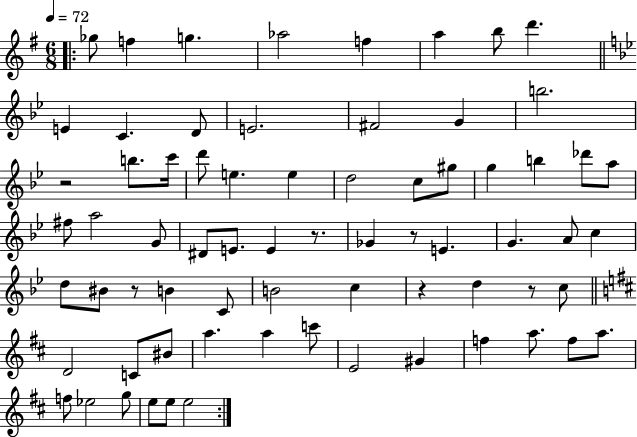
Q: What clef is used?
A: treble